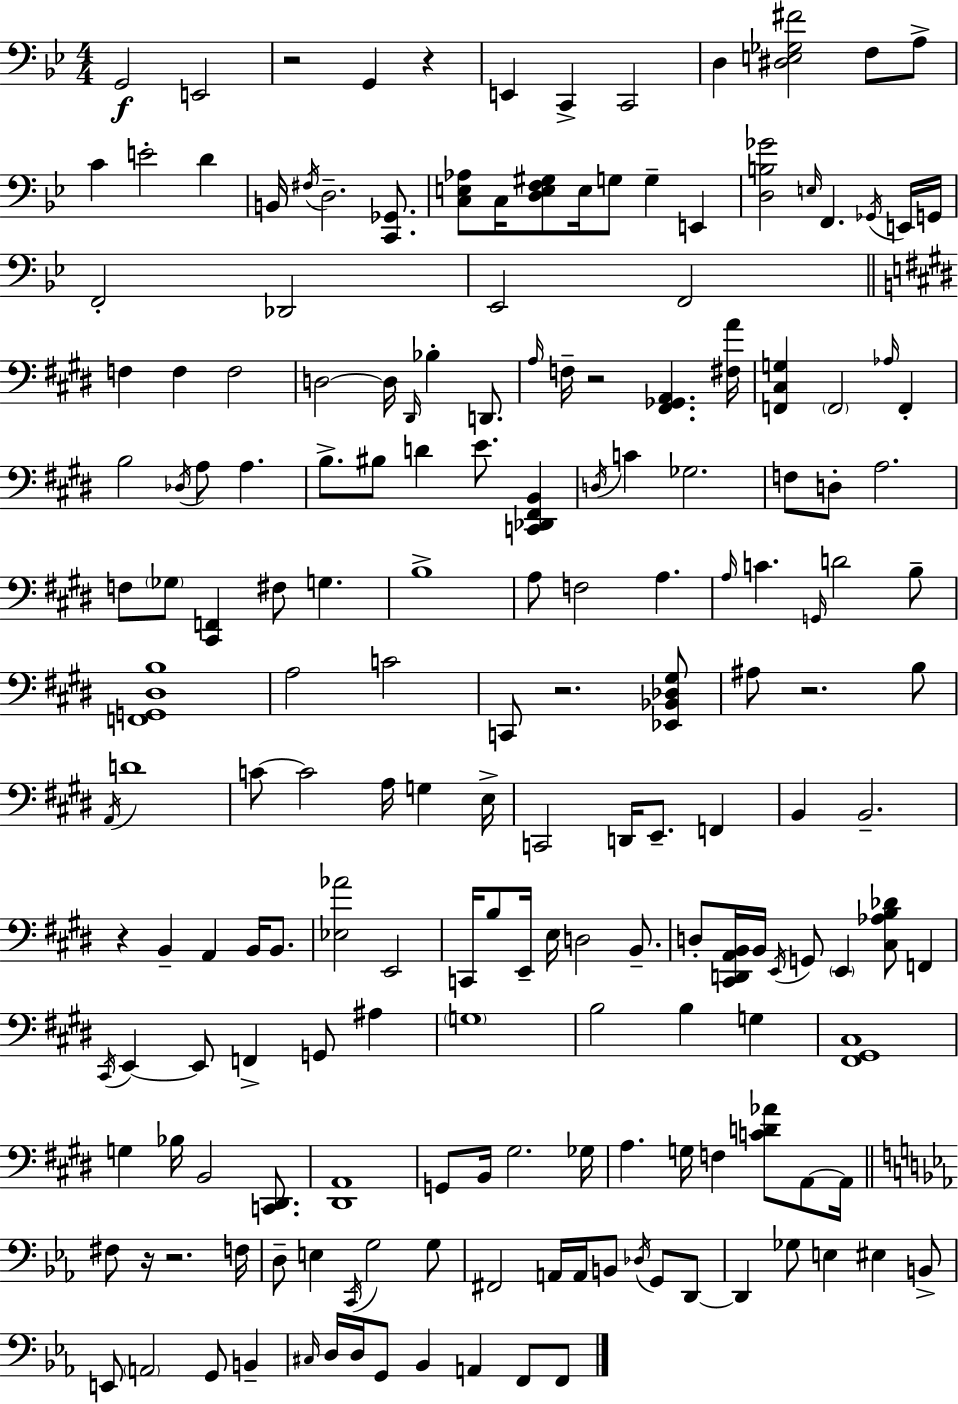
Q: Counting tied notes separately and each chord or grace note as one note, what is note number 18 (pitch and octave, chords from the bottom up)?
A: [C3,E3,Ab3]